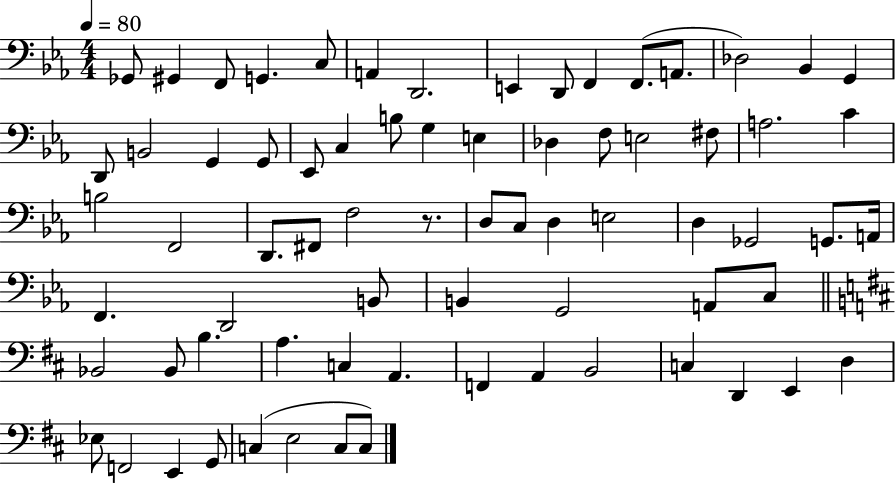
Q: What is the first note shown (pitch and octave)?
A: Gb2